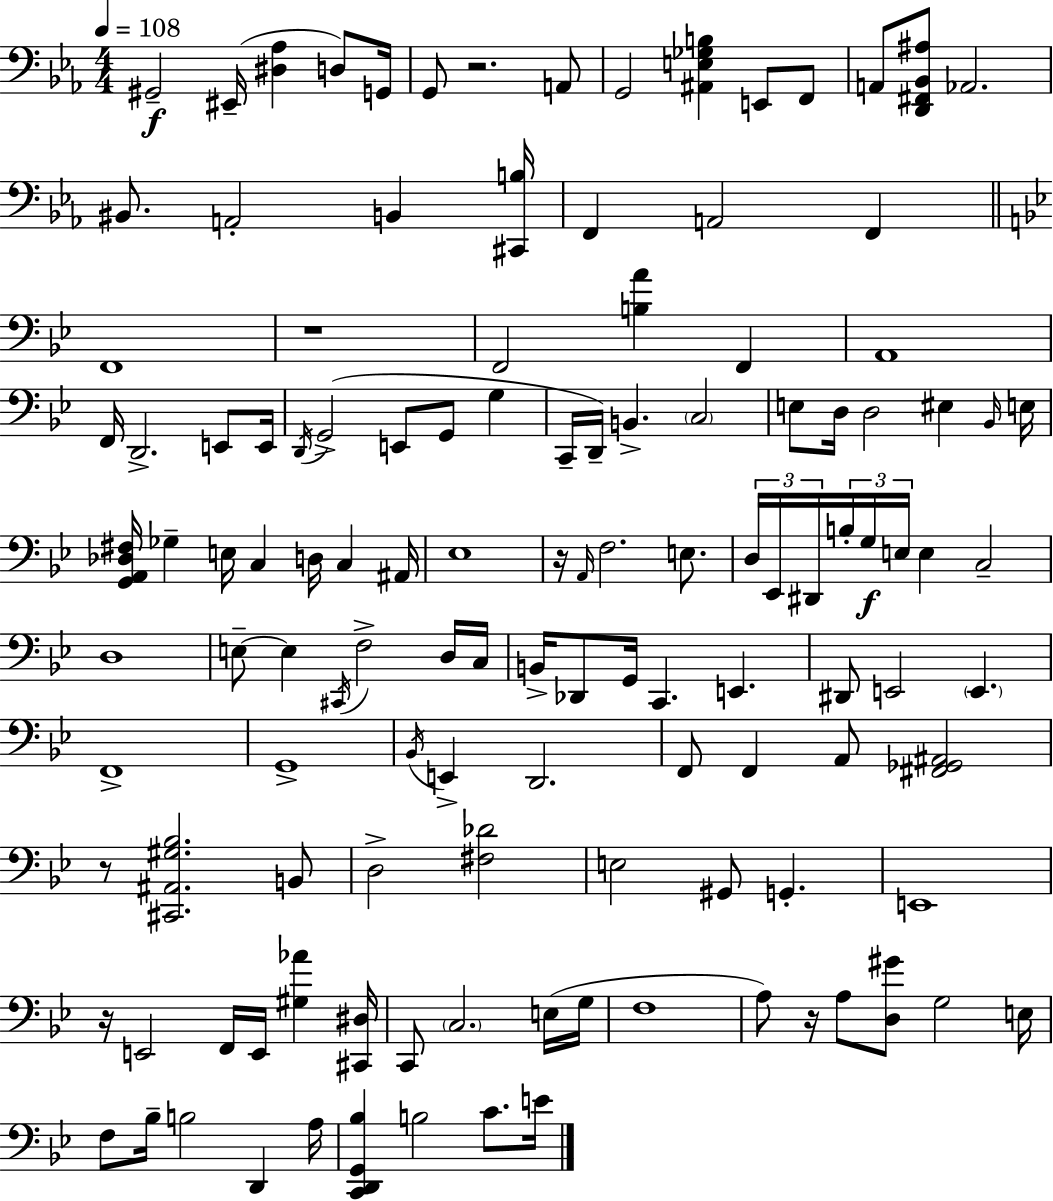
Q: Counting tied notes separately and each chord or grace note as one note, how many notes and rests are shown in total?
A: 126